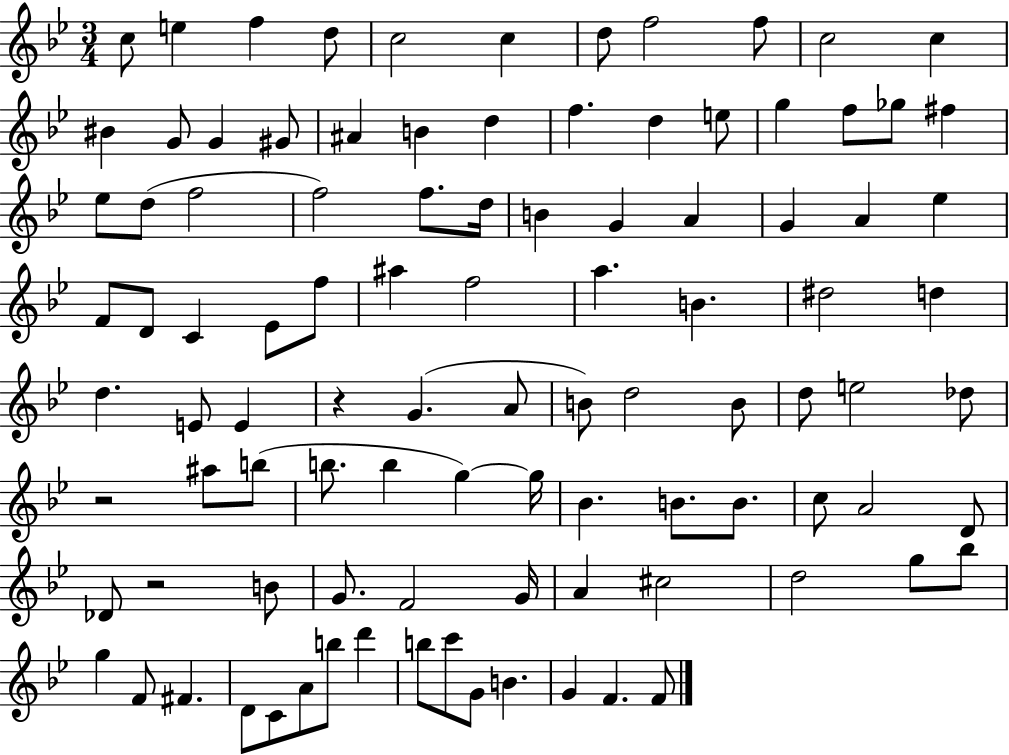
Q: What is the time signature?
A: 3/4